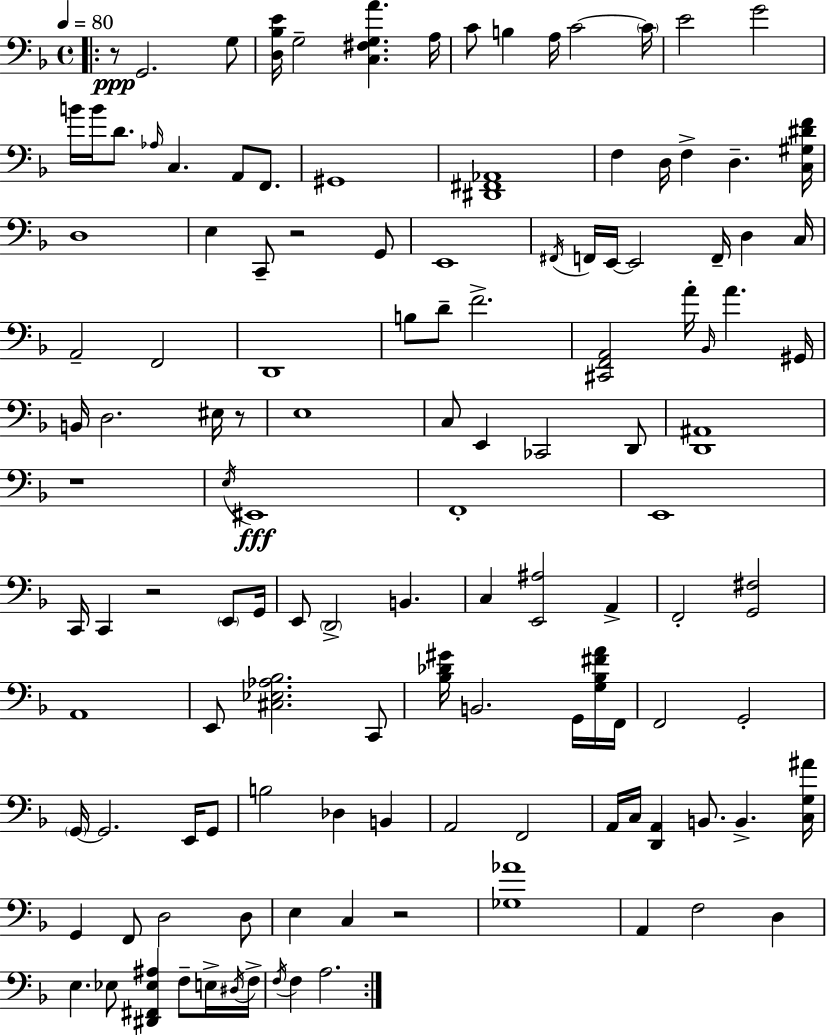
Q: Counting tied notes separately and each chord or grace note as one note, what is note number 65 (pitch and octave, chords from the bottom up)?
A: C2